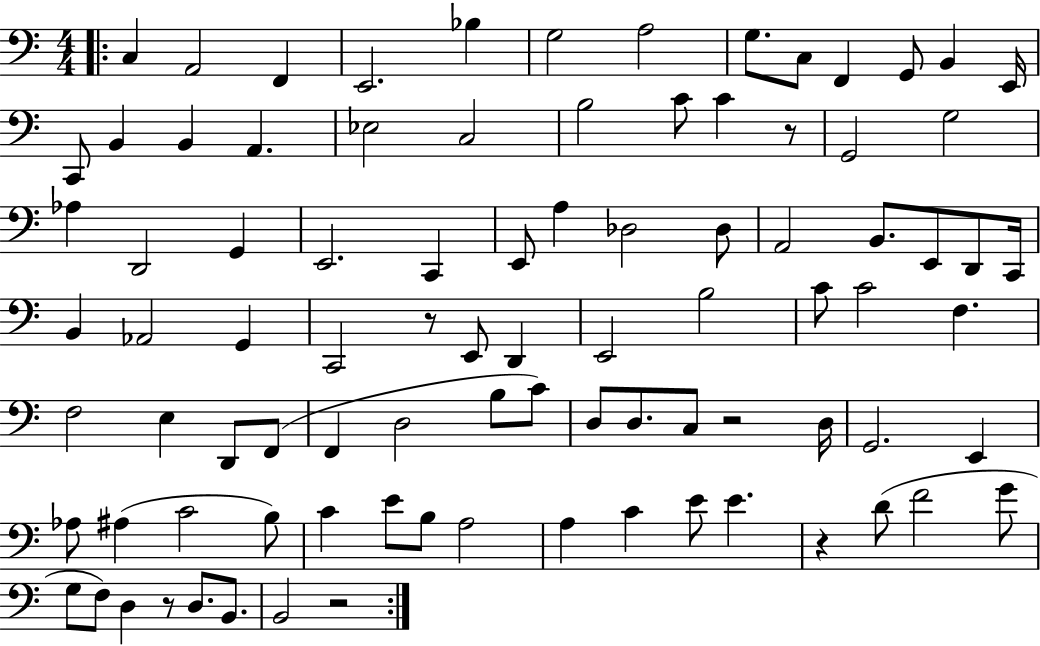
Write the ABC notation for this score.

X:1
T:
M:4/4
L:1/8
K:C clef=bass
|: C,2 A,,4 F,,2 | E,,6 _B,2 | G,4 A,4 | G,3/2 C, F,,2 G,, B,,2 E,,/2 |
C,, B,,2 B,,2 A,,3 | _E,4 C,4 | B,4 C C2 z | G,,4 G,4 |
_A,2 D,,4 G,,2 | E,,6 C,,2 | E,, A,2 _D,4 _D, | A,,4 B,,3/2 E,, D,, C,,/2 |
B,,2 _A,,4 G,,2 | C,,4 z E,, D,,2 | E,,4 B,4 | C C4 F,3 |
F,4 E,2 D,, (F,, | F,,2 D,4 B, C) | D, D,3/2 C, z4 D,/2 | G,,6 E,,2 |
_A, (^A,2 C4 B,) | C2 E B, A,4 | A,2 C2 E E3 | z2 (D F4 G |
G, F,) D,2 z D,3/2 B,,3/2 | B,,4 z4 :|